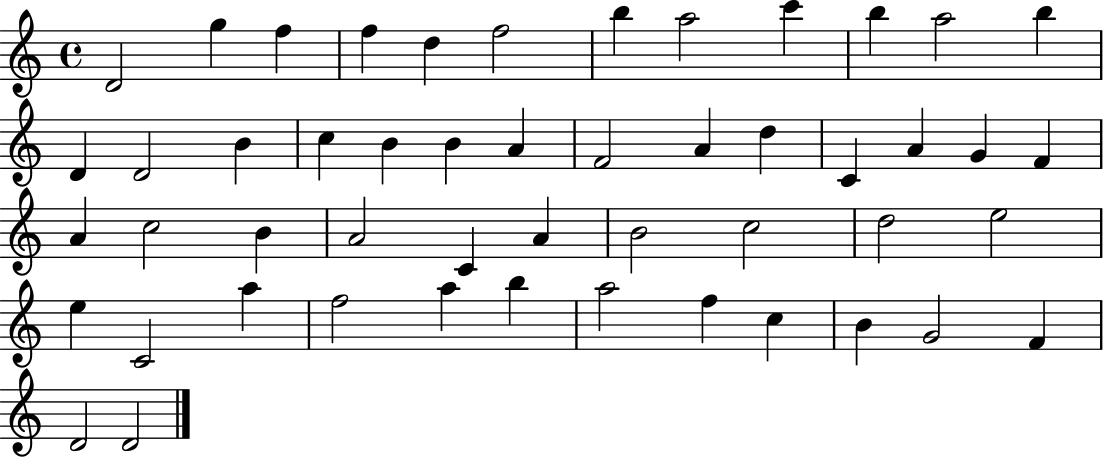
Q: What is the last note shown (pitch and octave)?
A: D4